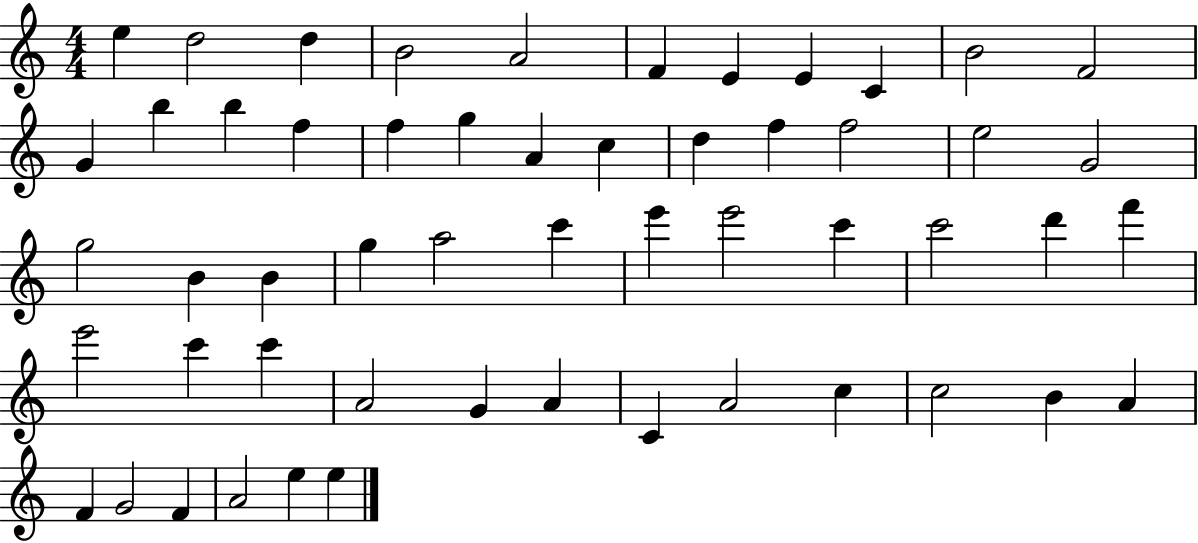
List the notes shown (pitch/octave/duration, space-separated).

E5/q D5/h D5/q B4/h A4/h F4/q E4/q E4/q C4/q B4/h F4/h G4/q B5/q B5/q F5/q F5/q G5/q A4/q C5/q D5/q F5/q F5/h E5/h G4/h G5/h B4/q B4/q G5/q A5/h C6/q E6/q E6/h C6/q C6/h D6/q F6/q E6/h C6/q C6/q A4/h G4/q A4/q C4/q A4/h C5/q C5/h B4/q A4/q F4/q G4/h F4/q A4/h E5/q E5/q